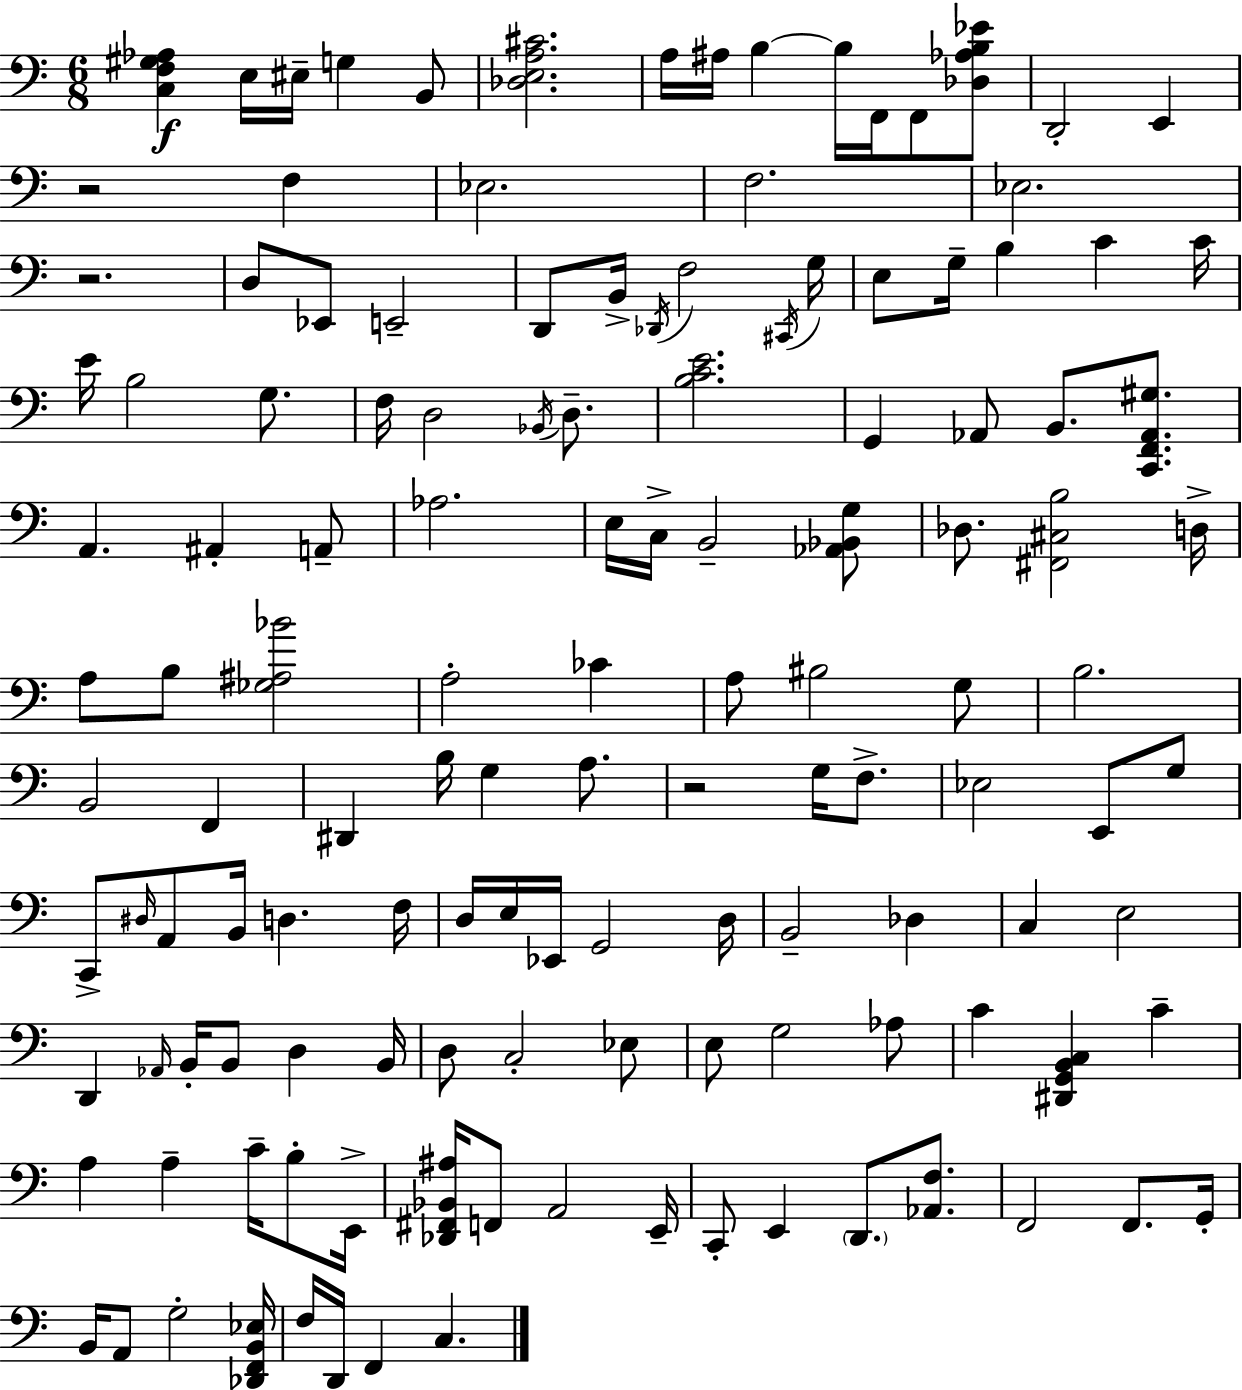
{
  \clef bass
  \numericTimeSignature
  \time 6/8
  \key a \minor
  <c f gis aes>4\f e16 eis16-- g4 b,8 | <des e a cis'>2. | a16 ais16 b4~ b16 f,16 f,8 <des aes b ees'>8 | d,2-. e,4 | \break r2 f4 | ees2. | f2. | ees2. | \break r2. | d8 ees,8 e,2-- | d,8 b,16-> \acciaccatura { des,16 } f2 \acciaccatura { cis,16 } g16 | e8 g16-- b4 c'4 c'16 | \break e'16 b2 g8. | f16 d2 \acciaccatura { bes,16 } d8.-- | <b c' e'>2. | g,4 aes,8 b,8. <c, f, aes, gis>8. | \break a,4. ais,4-. a,8-- | aes2. | e16 c16-> b,2-- <aes, bes, g>8 | des8. <fis, cis b>2 d16-> | \break a8 b8 <ges ais bes'>2 | a2-. ces'4 | a8 bis2 g8 | b2. | \break b,2 f,4 | dis,4 b16 g4 a8. | r2 g16 f8.-> | ees2 e,8 g8 | \break c,8-> \grace { dis16 } a,8 b,16 d4. f16 | d16 e16 ees,16 g,2 d16 | b,2-- des4 | c4 e2 | \break d,4 \grace { aes,16 } b,16-. b,8 d4 b,16 | d8 c2-. ees8 | e8 g2 aes8 | c'4 <dis, g, b, c>4 c'4-- | \break a4 a4-- c'16-- b8-. e,16-> | <des, fis, bes, ais>16 f,8 a,2 e,16-- | c,8-. e,4 \parenthesize d,8. <aes, f>8. | f,2 f,8. g,16-. | \break b,16 a,8 g2-. <des, f, b, ees>16 | f16 d,16 f,4 c4. | \bar "|."
}